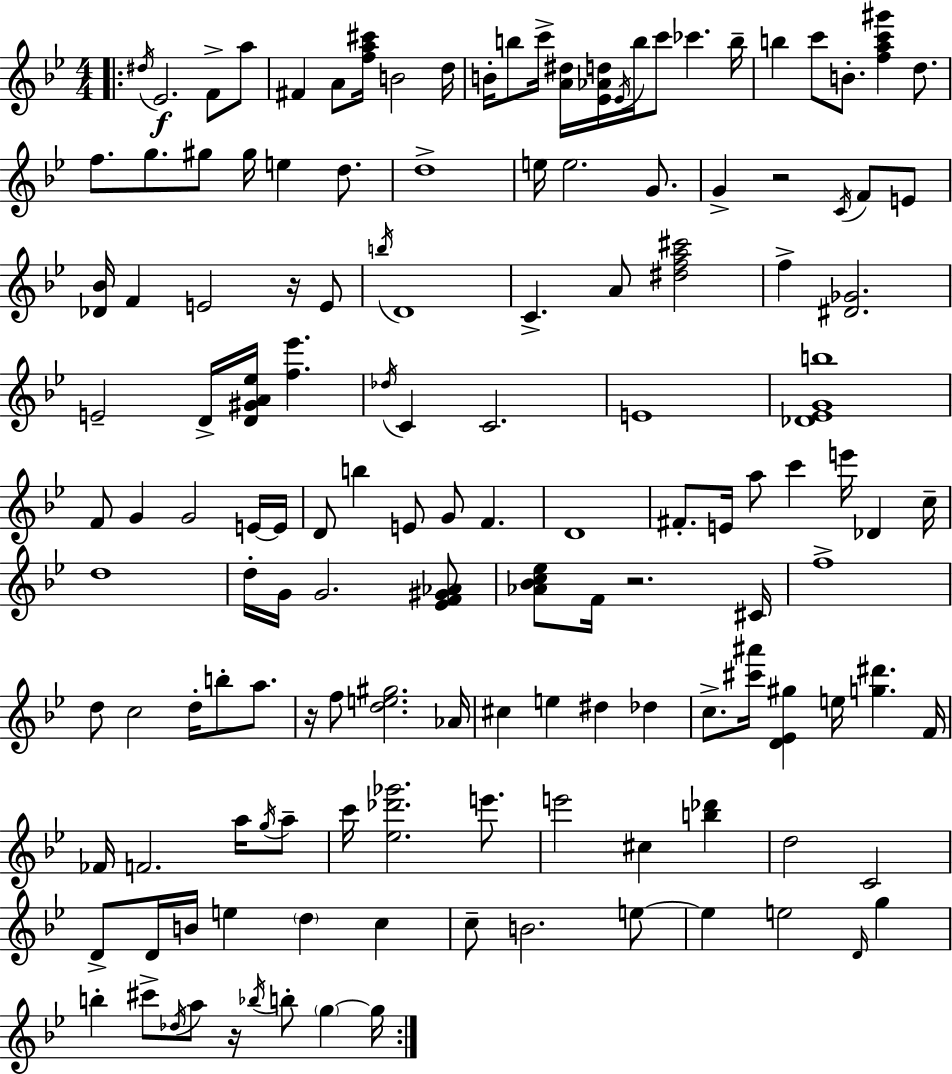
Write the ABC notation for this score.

X:1
T:
M:4/4
L:1/8
K:Gm
|: {/^d/2} !f!E6 !accent!F a | ^F2 A [=fa^c']/2 =B4 d/2 | .=B/2 =b !accent!c'/2 [A^d]/2 [E_A=d]/2 {/E/2} =b/2 c' _c'3 !tenuto!=b/2 | =b2 c' .=B3/2 [fac'^g']2 d3/2 |
f3/2 g3/2 ^g ^g/2 =e2 d3/2 | !accent!d8 | =e/2 =e6 G3/2 | !accent!G2 z4 {/C/2} F =E |
[_DB]/2 F2 =E4 z/2 =E | {/=b/2} D8 | !accent!C3 A [^dfa^c']4 | !accent!f2 [^D_G]6 |
!tenuto!=E4 !accent!D/2 [D^GA_e]/2 [f_e']3 | {/_d/2} C2 C6 | =E8 | [_DEG=b]8 |
F G2 G4 =E/2- =E/2 | D =b2 =E G F3 | D8 | .^F3/2 =E/2 a c'2 =e'/2 _D2 !tenuto!c/2 |
d8 | .d/2 G/2 G6 [EF^G_A] | [_ABce] F/2 z6 ^C/2 | !accent!f8 |
d c4 .d/2 .=b a3/2 | z/2 f [d=e^g]6 _A/2 | ^c2 =e2 ^d2 _d2 | !accent!c3/2 [^c'^a']/2 [DE^g]2 =e/2 [=g^d']3 F/2 |
_F/2 =F6 a/2 {/g/2} !tenuto!a | c'/2 [e_d'_g']6 =e'3/2 | =e'4 ^c2 [=b_d']2 | d4 C4 |
!accent!D D/2 =B/2 =e2 d2 c2 | !tenuto!c =B6 =e- | =e2 =e4 {D/2} g2 | .=b2 !accent!^c' {/_d/2} a z/2 {/_b/2} .=b g2- g/2 :|